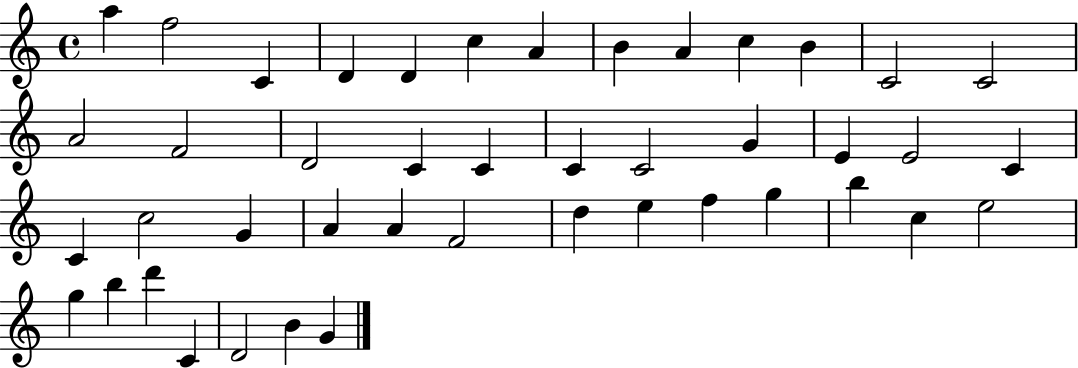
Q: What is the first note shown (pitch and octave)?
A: A5